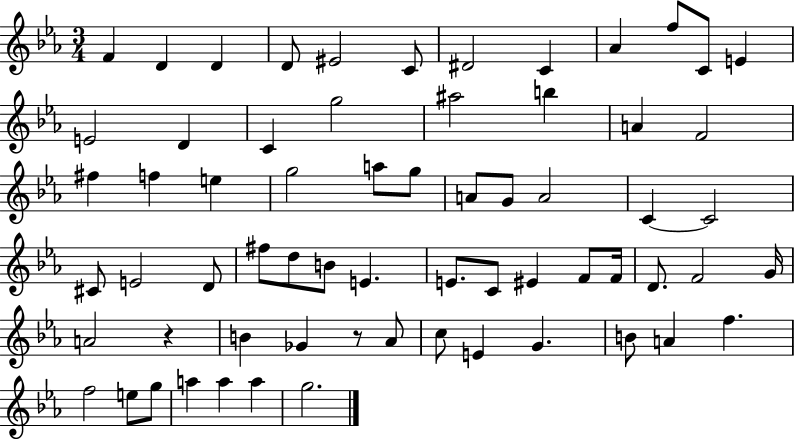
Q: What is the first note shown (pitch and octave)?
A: F4